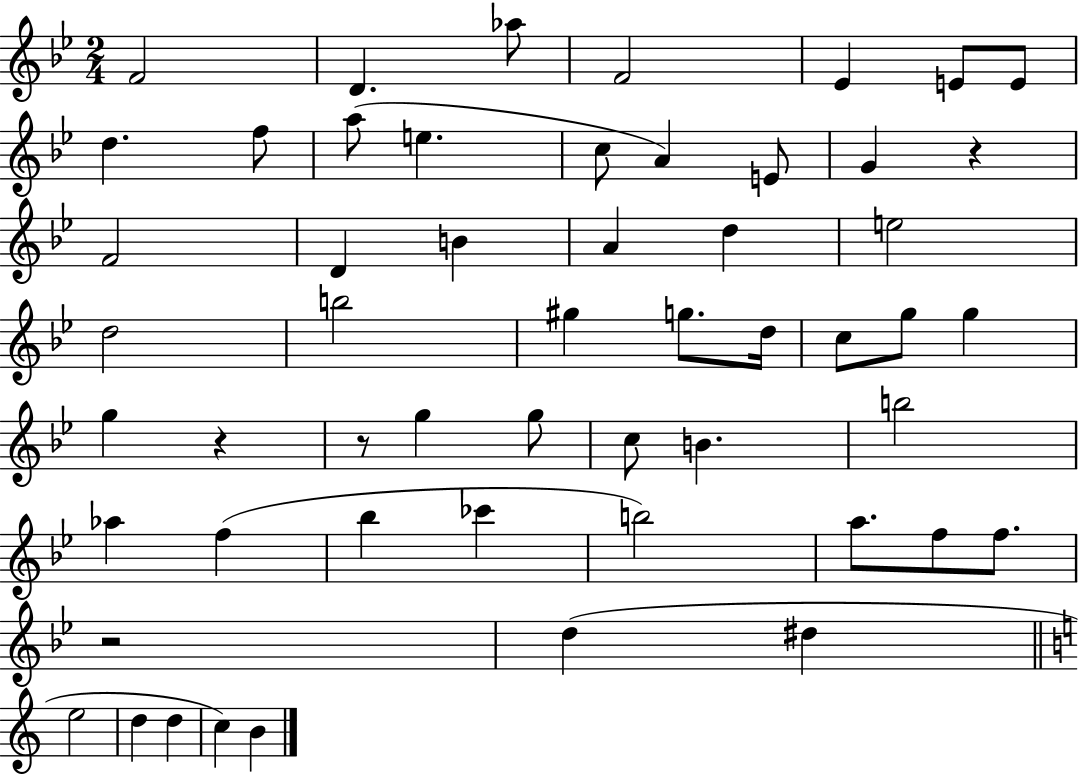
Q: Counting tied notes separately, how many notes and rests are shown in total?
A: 54